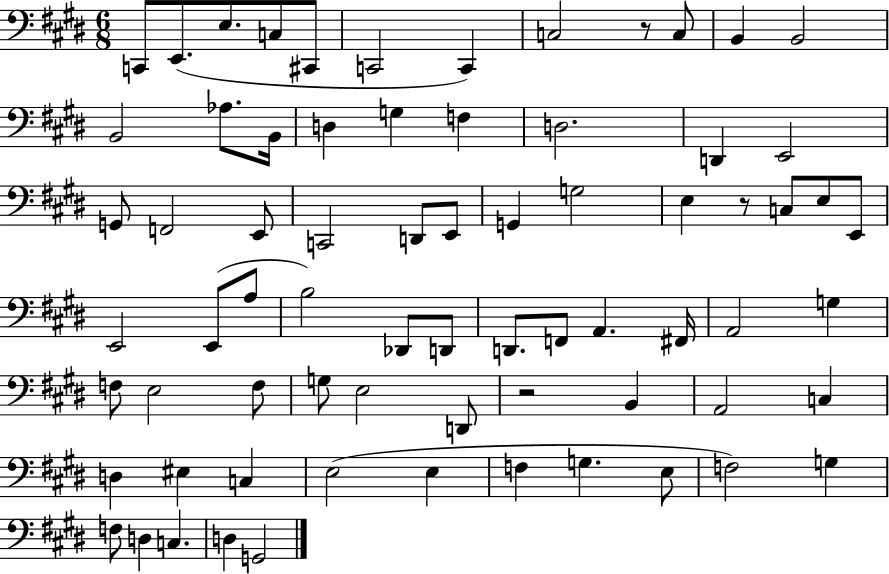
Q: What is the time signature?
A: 6/8